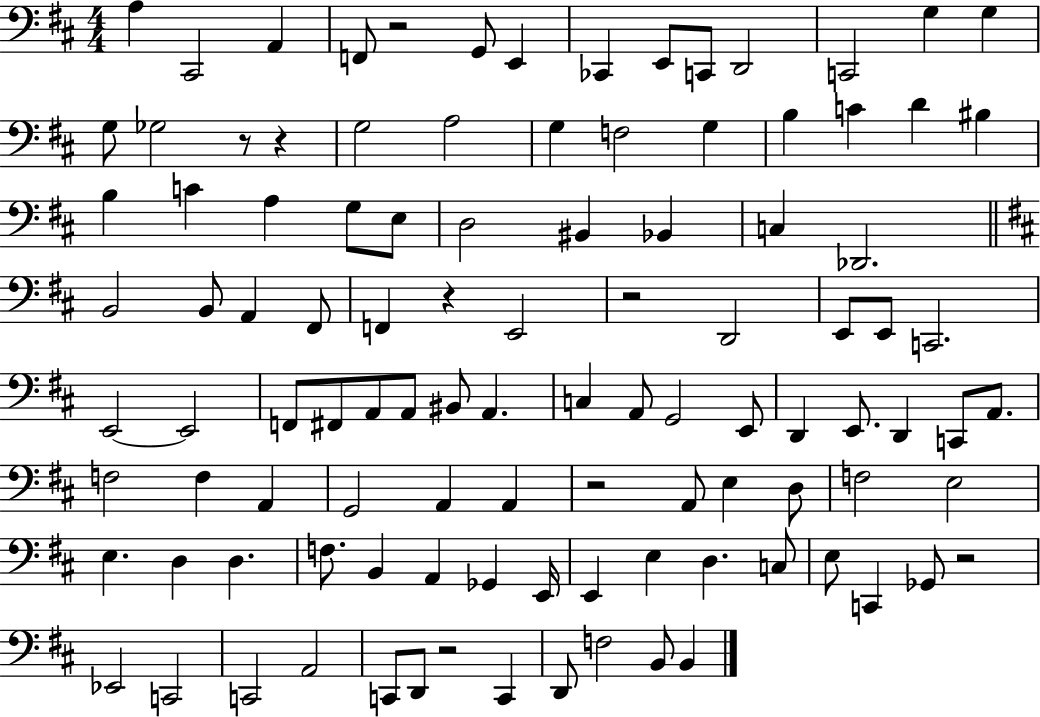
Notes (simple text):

A3/q C#2/h A2/q F2/e R/h G2/e E2/q Cb2/q E2/e C2/e D2/h C2/h G3/q G3/q G3/e Gb3/h R/e R/q G3/h A3/h G3/q F3/h G3/q B3/q C4/q D4/q B#3/q B3/q C4/q A3/q G3/e E3/e D3/h B#2/q Bb2/q C3/q Db2/h. B2/h B2/e A2/q F#2/e F2/q R/q E2/h R/h D2/h E2/e E2/e C2/h. E2/h E2/h F2/e F#2/e A2/e A2/e B#2/e A2/q. C3/q A2/e G2/h E2/e D2/q E2/e. D2/q C2/e A2/e. F3/h F3/q A2/q G2/h A2/q A2/q R/h A2/e E3/q D3/e F3/h E3/h E3/q. D3/q D3/q. F3/e. B2/q A2/q Gb2/q E2/s E2/q E3/q D3/q. C3/e E3/e C2/q Gb2/e R/h Eb2/h C2/h C2/h A2/h C2/e D2/e R/h C2/q D2/e F3/h B2/e B2/q